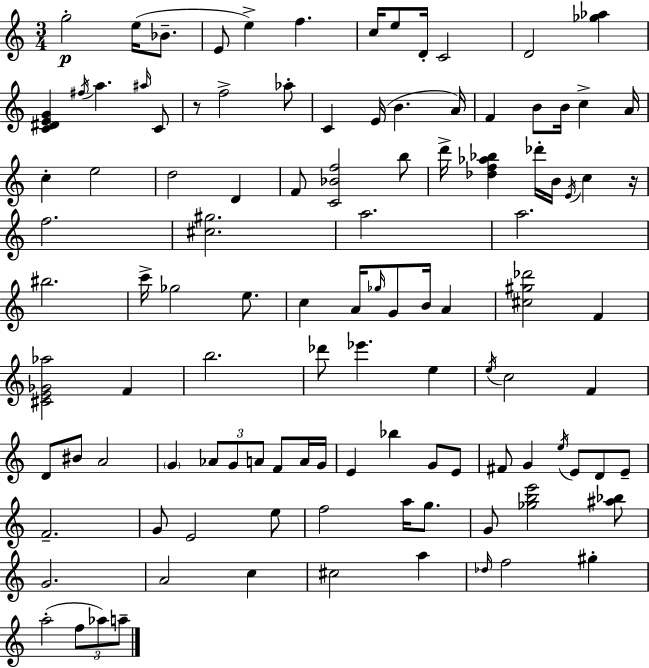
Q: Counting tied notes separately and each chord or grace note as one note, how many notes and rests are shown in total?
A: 110